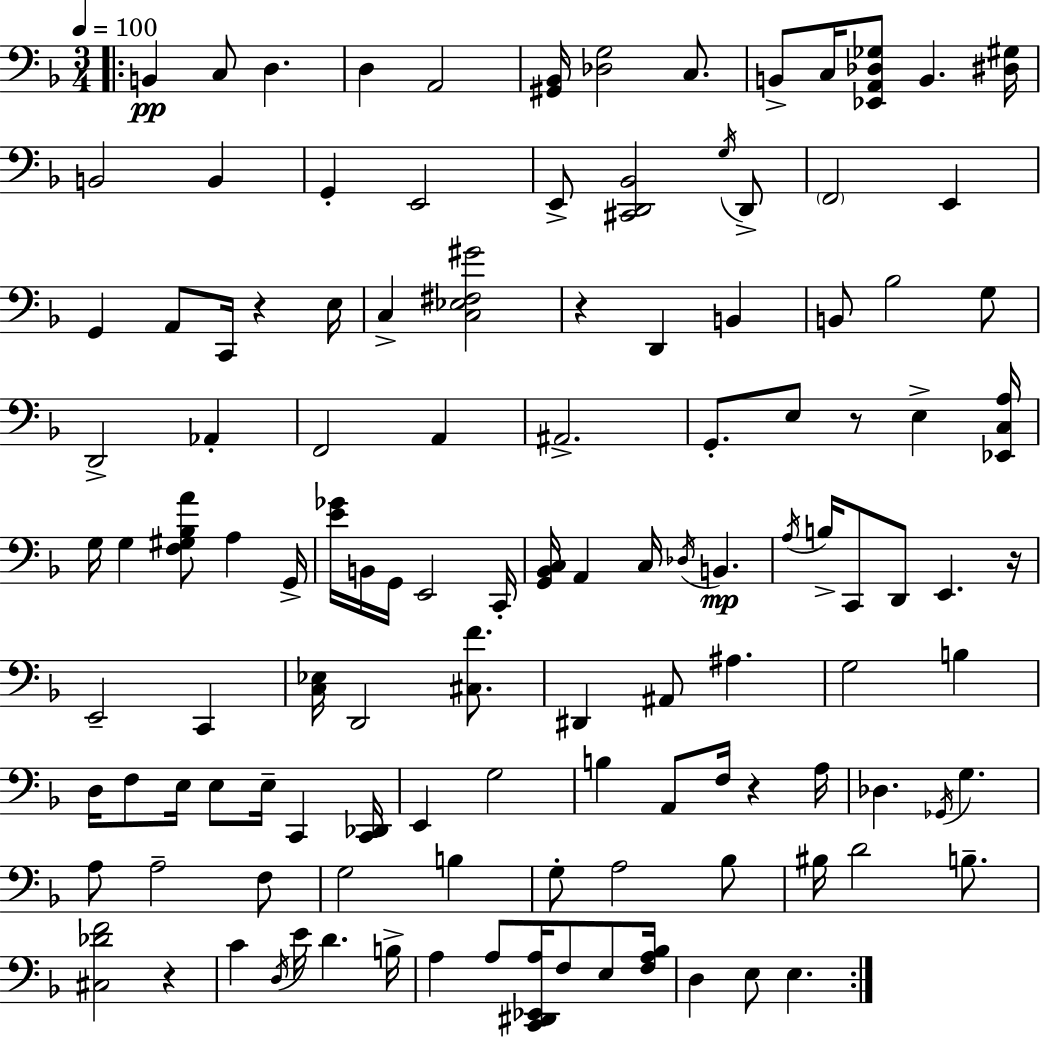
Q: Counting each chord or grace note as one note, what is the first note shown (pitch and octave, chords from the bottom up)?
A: B2